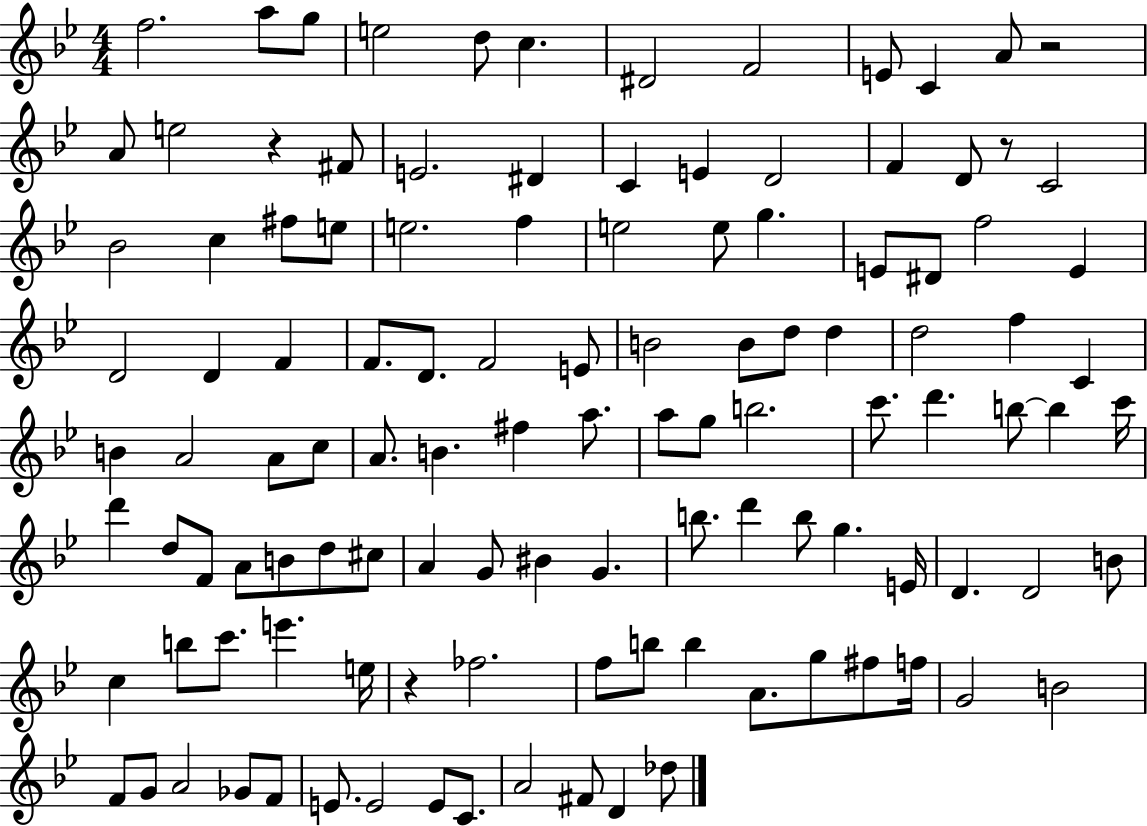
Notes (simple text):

F5/h. A5/e G5/e E5/h D5/e C5/q. D#4/h F4/h E4/e C4/q A4/e R/h A4/e E5/h R/q F#4/e E4/h. D#4/q C4/q E4/q D4/h F4/q D4/e R/e C4/h Bb4/h C5/q F#5/e E5/e E5/h. F5/q E5/h E5/e G5/q. E4/e D#4/e F5/h E4/q D4/h D4/q F4/q F4/e. D4/e. F4/h E4/e B4/h B4/e D5/e D5/q D5/h F5/q C4/q B4/q A4/h A4/e C5/e A4/e. B4/q. F#5/q A5/e. A5/e G5/e B5/h. C6/e. D6/q. B5/e B5/q C6/s D6/q D5/e F4/e A4/e B4/e D5/e C#5/e A4/q G4/e B#4/q G4/q. B5/e. D6/q B5/e G5/q. E4/s D4/q. D4/h B4/e C5/q B5/e C6/e. E6/q. E5/s R/q Fb5/h. F5/e B5/e B5/q A4/e. G5/e F#5/e F5/s G4/h B4/h F4/e G4/e A4/h Gb4/e F4/e E4/e. E4/h E4/e C4/e. A4/h F#4/e D4/q Db5/e